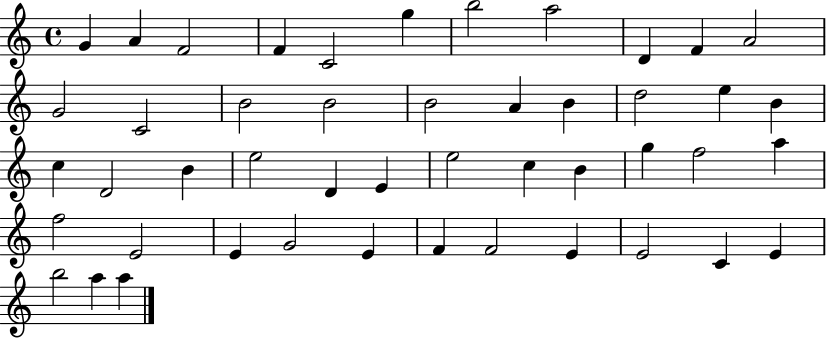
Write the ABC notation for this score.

X:1
T:
M:C
L:1/8
K:C
G2 A2 F4 | F2 C4 g2 | b4 a4 | D2 F2 A4 |
G4 C4 | B4 B4 | B4 A2 B2 | d4 e2 B2 |
c2 D4 B2 | e4 D2 E2 | e4 c2 B2 | g2 f4 a2 |
f4 E4 | E2 G4 E2 | F2 F4 E2 | E4 C2 E2 |
b4 a2 a2 |]